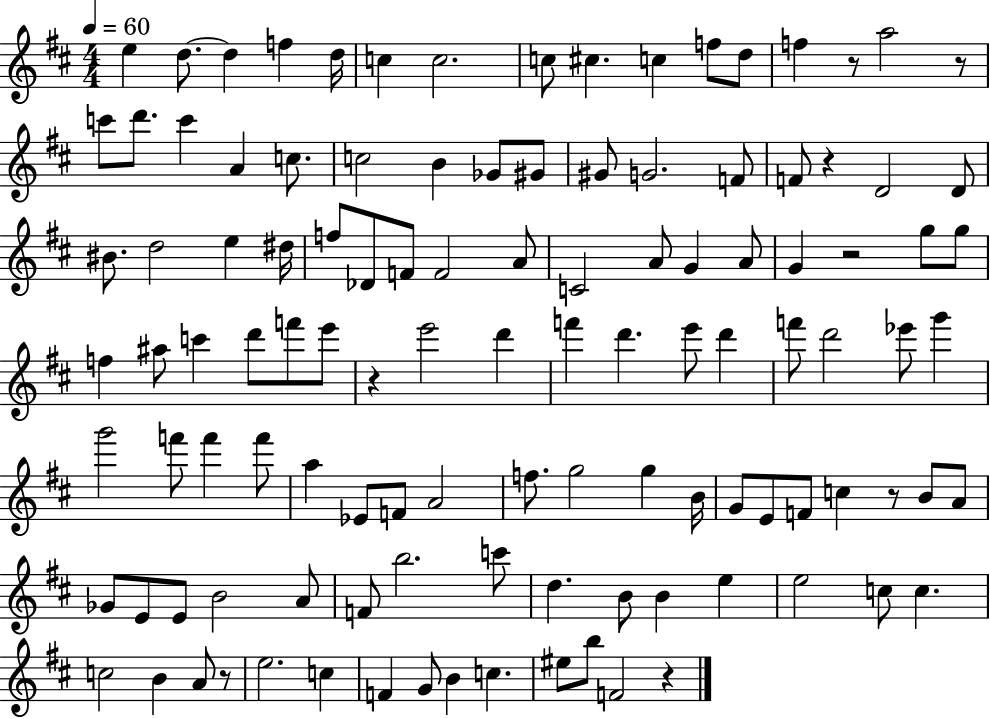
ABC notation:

X:1
T:
M:4/4
L:1/8
Q:1/4=60
K:D
e2 d3/2- d2 =f2 d/2 | =c2 =c6 | =c ^c3 =c2 =f d | =f2 z a4 z |
=c' d'3/2 =c'2 A2 =c3/2 | =c4 B2 _G ^G | ^G =G6 =F | =F z2 D4 D |
^B3/2 d4 e2 ^d/2 | =f _D =F =F4 A | =C4 A G2 A | G2 z4 g g |
=f2 ^a =c'2 d' =f' e' | z2 e'4 d'2 | =f'2 d'3 e' d'2 | =f' d'4 _e' g'2 |
g'4 =f' =f'2 =f' | a2 _E =F A4 | =f3/2 g4 g2 B/2 | G E =F =c2 z B A |
_G E E B4 A | =F b6 =c' | d3 B B2 e2 | e4 =c =c3 |
=c4 B2 A z | e6 =c2 | =F2 G B2 =c3 | ^e b =F4 z2 |]